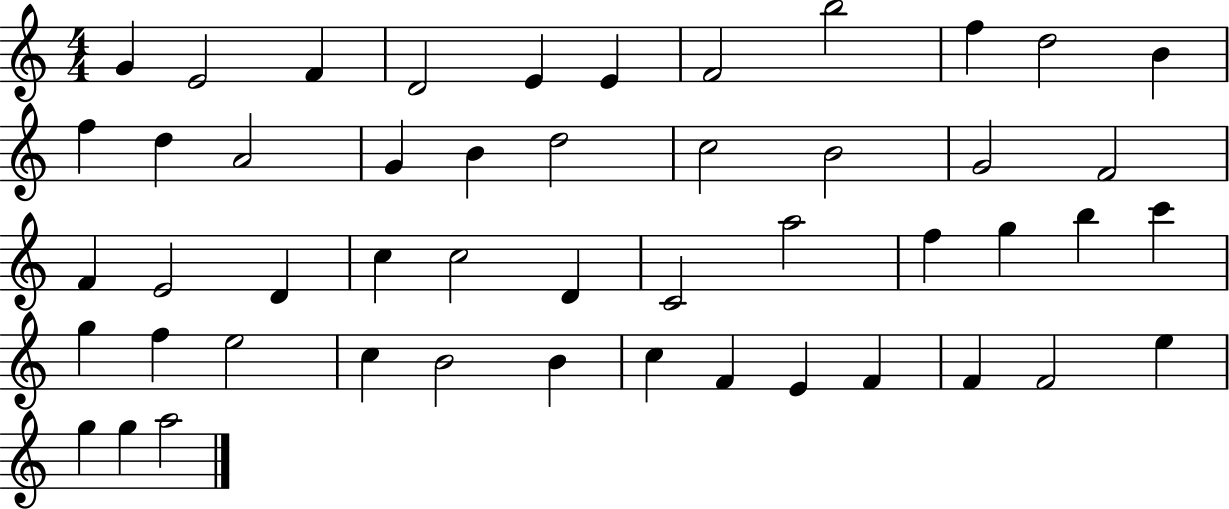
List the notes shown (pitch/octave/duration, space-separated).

G4/q E4/h F4/q D4/h E4/q E4/q F4/h B5/h F5/q D5/h B4/q F5/q D5/q A4/h G4/q B4/q D5/h C5/h B4/h G4/h F4/h F4/q E4/h D4/q C5/q C5/h D4/q C4/h A5/h F5/q G5/q B5/q C6/q G5/q F5/q E5/h C5/q B4/h B4/q C5/q F4/q E4/q F4/q F4/q F4/h E5/q G5/q G5/q A5/h